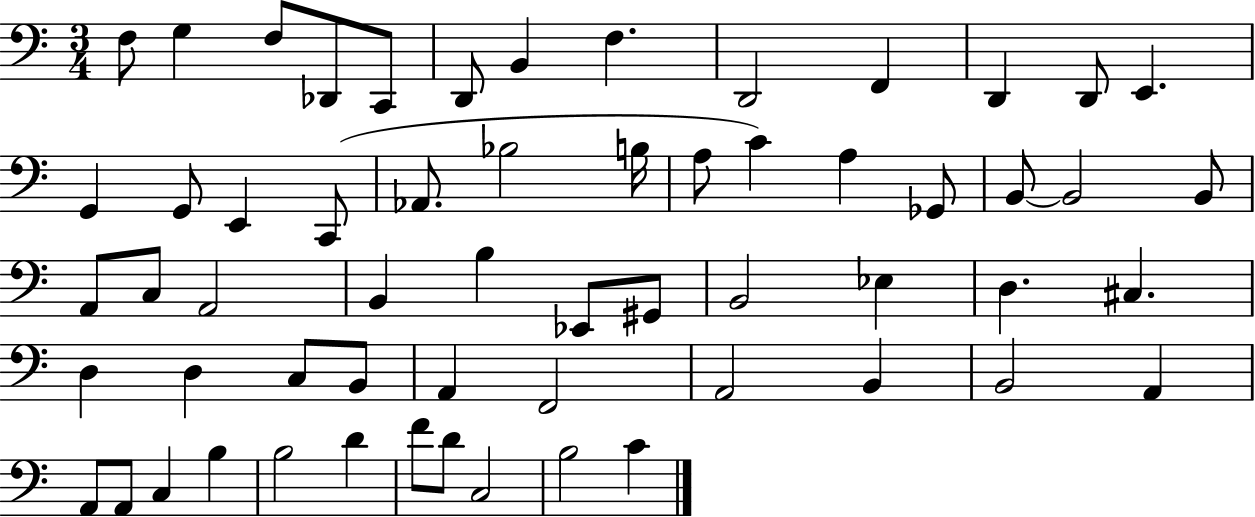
F3/e G3/q F3/e Db2/e C2/e D2/e B2/q F3/q. D2/h F2/q D2/q D2/e E2/q. G2/q G2/e E2/q C2/e Ab2/e. Bb3/h B3/s A3/e C4/q A3/q Gb2/e B2/e B2/h B2/e A2/e C3/e A2/h B2/q B3/q Eb2/e G#2/e B2/h Eb3/q D3/q. C#3/q. D3/q D3/q C3/e B2/e A2/q F2/h A2/h B2/q B2/h A2/q A2/e A2/e C3/q B3/q B3/h D4/q F4/e D4/e C3/h B3/h C4/q